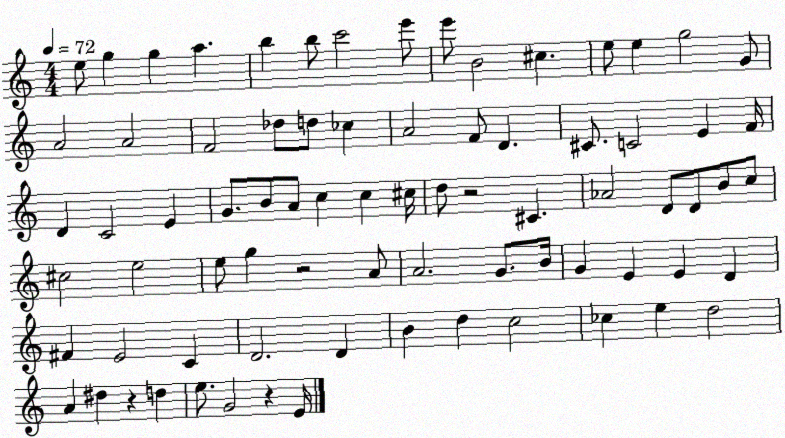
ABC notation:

X:1
T:
M:4/4
L:1/8
Q:1/4=72
K:C
e g2 g2 a3 | b2 b c'4 e' | e' B4 ^c3 | e e2 g4 G |
A4 A4 | F4 _d =d _c2 | A4 F D3 | ^C3/2 =C4 E2 F/2 |
D2 C4 E2 | G3/2 B A c2 c2 ^c/2 | d z4 ^C3 | _A4 D D B c |
^c4 e4 | e g2 z4 A | A6 G3/2 B/2 | G2 E2 E2 D2 |
^F2 E4 C2 | D6 D2 | B2 d2 c4 | _c2 e2 d4 |
A2 ^d2 z2 =d2 | e3/2 G4 z2 E/2 |]